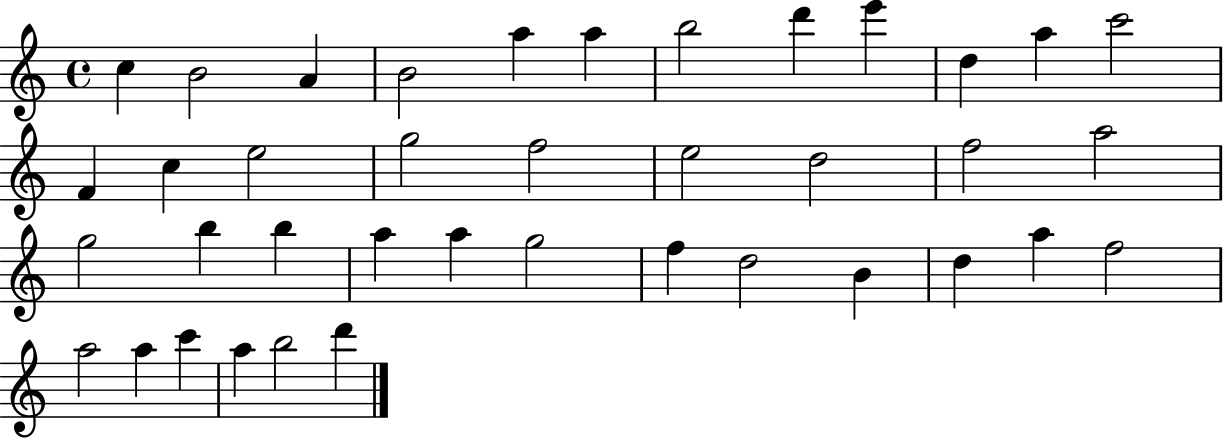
{
  \clef treble
  \time 4/4
  \defaultTimeSignature
  \key c \major
  c''4 b'2 a'4 | b'2 a''4 a''4 | b''2 d'''4 e'''4 | d''4 a''4 c'''2 | \break f'4 c''4 e''2 | g''2 f''2 | e''2 d''2 | f''2 a''2 | \break g''2 b''4 b''4 | a''4 a''4 g''2 | f''4 d''2 b'4 | d''4 a''4 f''2 | \break a''2 a''4 c'''4 | a''4 b''2 d'''4 | \bar "|."
}